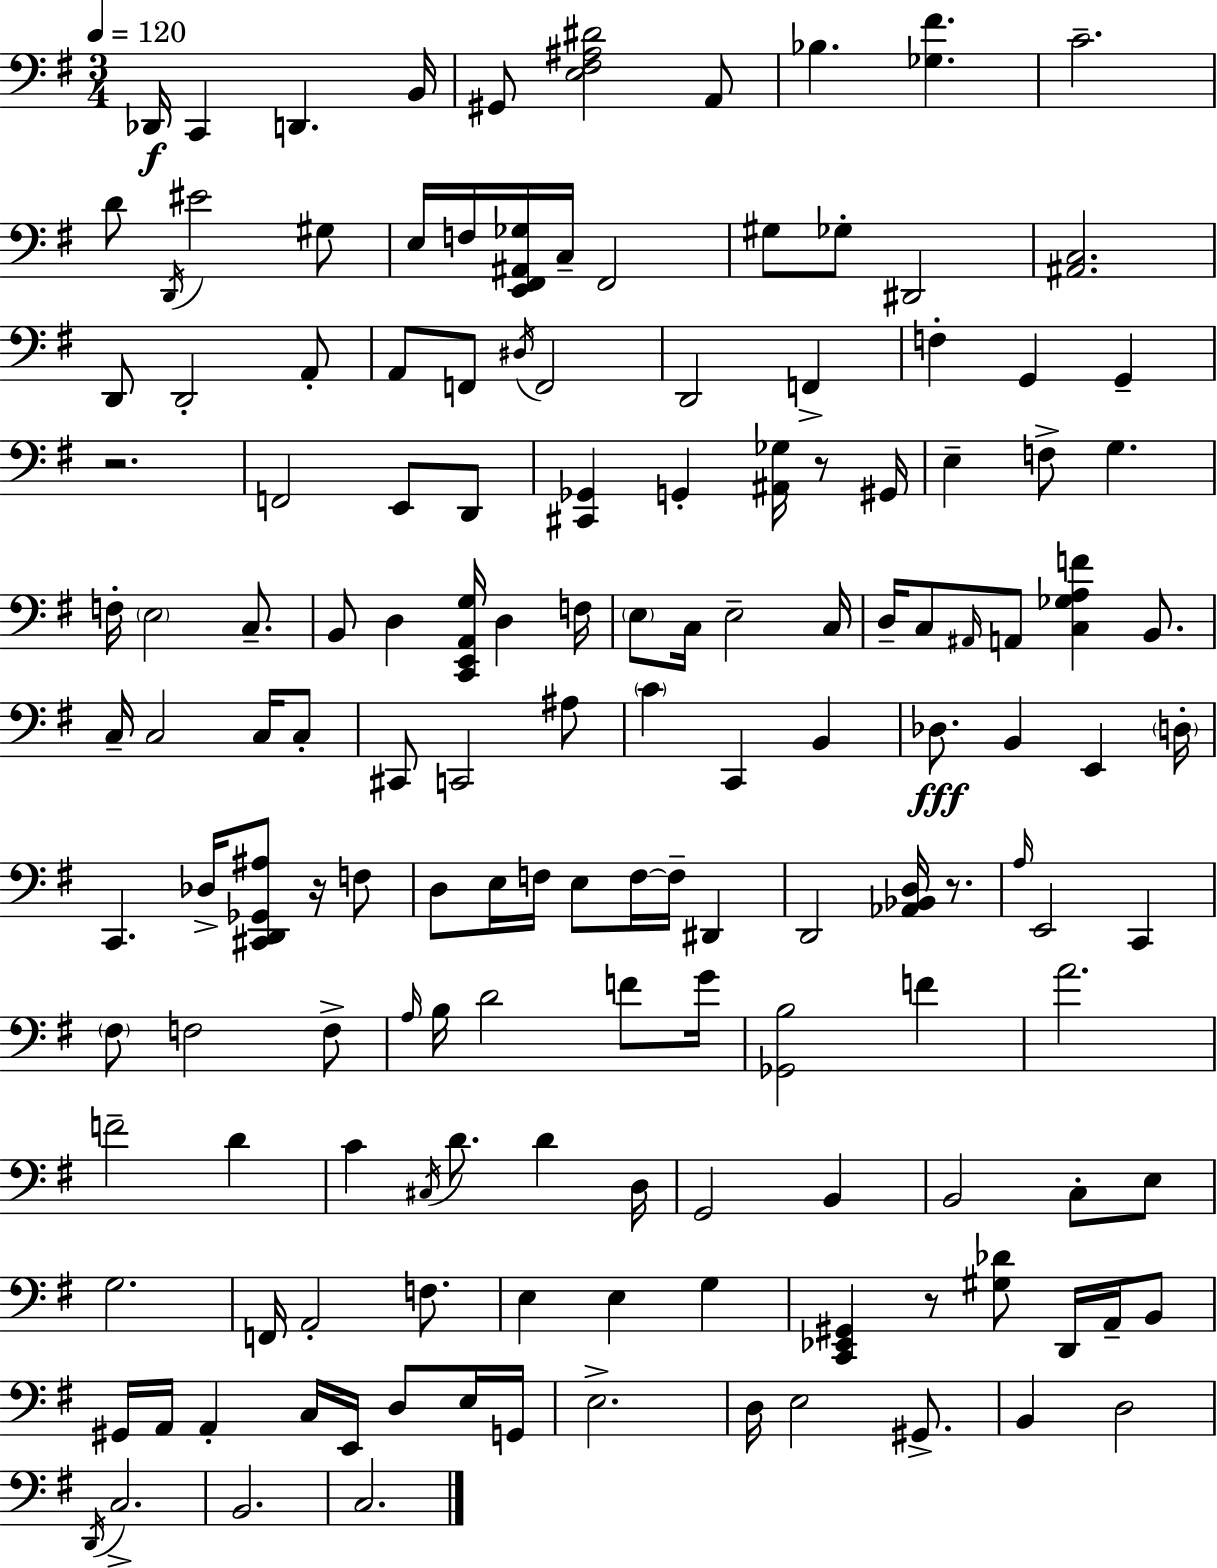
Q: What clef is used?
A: bass